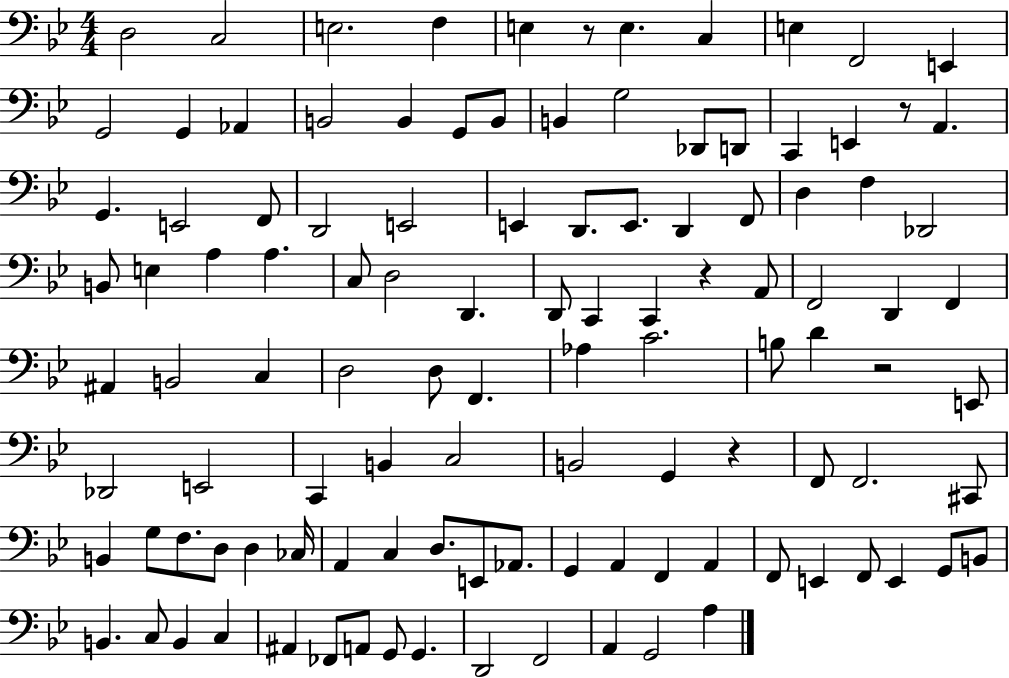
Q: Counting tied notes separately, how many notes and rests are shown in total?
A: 112